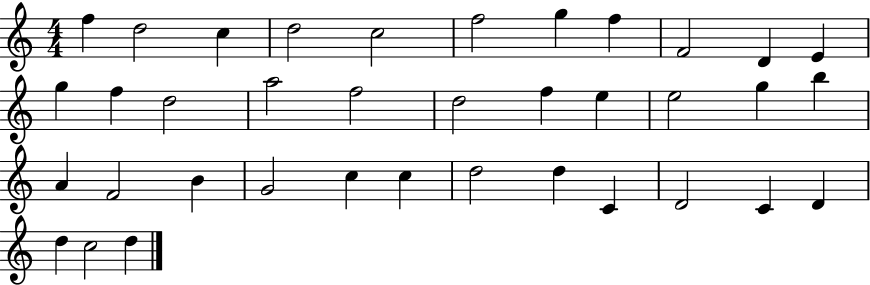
{
  \clef treble
  \numericTimeSignature
  \time 4/4
  \key c \major
  f''4 d''2 c''4 | d''2 c''2 | f''2 g''4 f''4 | f'2 d'4 e'4 | \break g''4 f''4 d''2 | a''2 f''2 | d''2 f''4 e''4 | e''2 g''4 b''4 | \break a'4 f'2 b'4 | g'2 c''4 c''4 | d''2 d''4 c'4 | d'2 c'4 d'4 | \break d''4 c''2 d''4 | \bar "|."
}